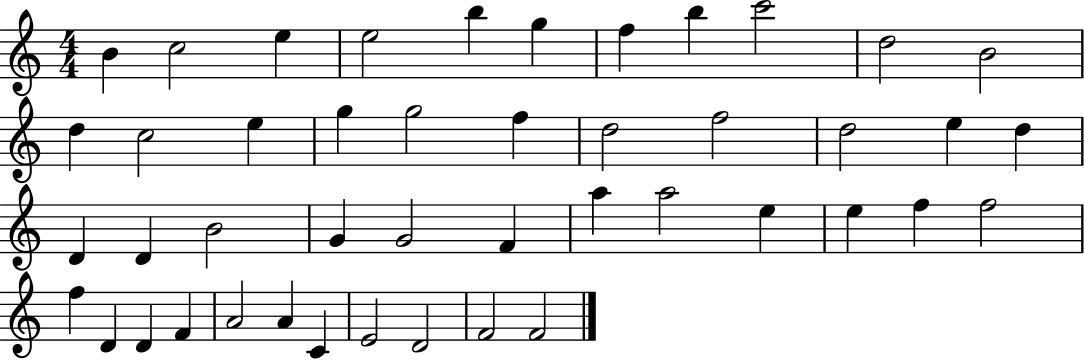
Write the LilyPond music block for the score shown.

{
  \clef treble
  \numericTimeSignature
  \time 4/4
  \key c \major
  b'4 c''2 e''4 | e''2 b''4 g''4 | f''4 b''4 c'''2 | d''2 b'2 | \break d''4 c''2 e''4 | g''4 g''2 f''4 | d''2 f''2 | d''2 e''4 d''4 | \break d'4 d'4 b'2 | g'4 g'2 f'4 | a''4 a''2 e''4 | e''4 f''4 f''2 | \break f''4 d'4 d'4 f'4 | a'2 a'4 c'4 | e'2 d'2 | f'2 f'2 | \break \bar "|."
}